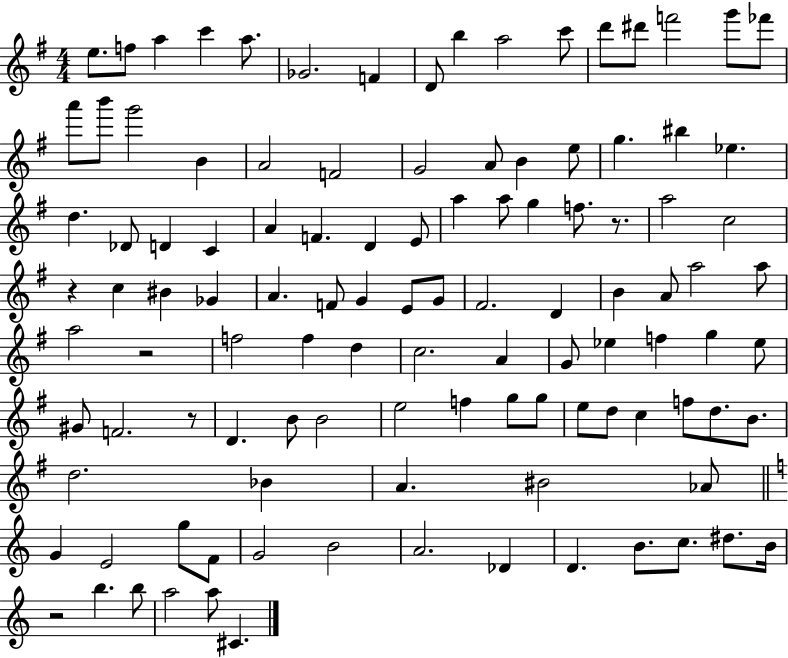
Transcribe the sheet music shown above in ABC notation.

X:1
T:
M:4/4
L:1/8
K:G
e3/2 =f a2 c'2 a3/2 | _G6 =F2 | D b2 a4 c' | d' ^d' =f'4 g' _f' |
a' b' g'4 B2 | A4 =F4 | G4 A B2 e | g3 ^b2 _e3 |
d3 _D =D2 C2 | A2 =F3 D2 E | a2 a g2 =f3/2 z3/2 | a4 c4 |
z2 c2 ^B2 _G2 | A3 =F G2 E G | F6 D2 | B2 A a4 a |
a4 z4 | =f4 =f2 d2 | c6 A2 | G _e2 =f2 g2 _e |
^G =F6 z | D3 B B4 | e4 =f2 g g | e d c2 =f d3/2 B3/2 |
d6 _B2 | A3 ^B4 _A ||
K:Am
G2 E4 g F | G4 B4 | A6 _D2 | D3 B3/2 c3/2 ^d3/2 B/2 |
z4 b3 b | a4 a ^C3 |]